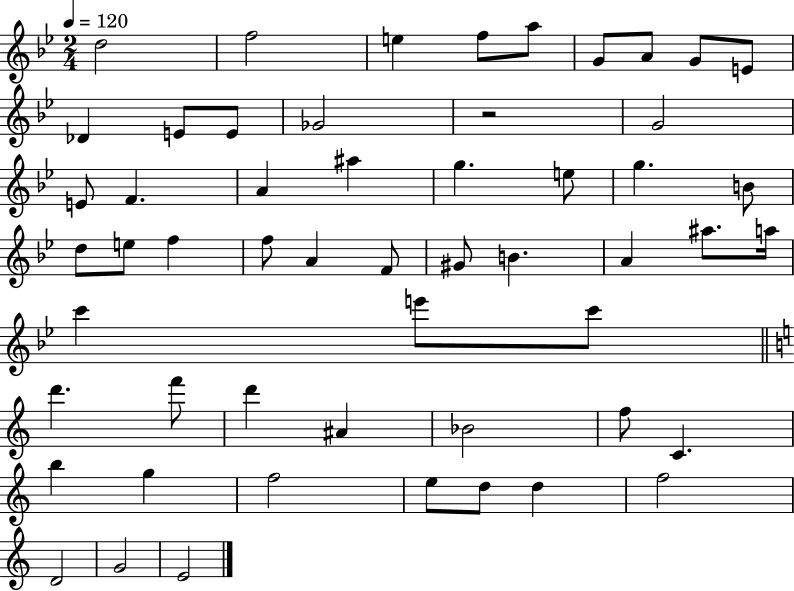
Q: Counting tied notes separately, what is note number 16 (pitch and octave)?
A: F4